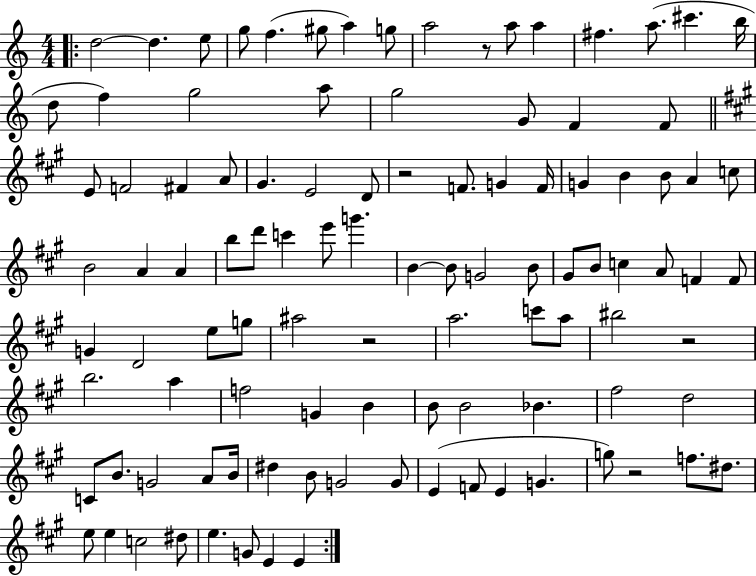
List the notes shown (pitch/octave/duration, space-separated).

D5/h D5/q. E5/e G5/e F5/q. G#5/e A5/q G5/e A5/h R/e A5/e A5/q F#5/q. A5/e. C#6/q. B5/s D5/e F5/q G5/h A5/e G5/h G4/e F4/q F4/e E4/e F4/h F#4/q A4/e G#4/q. E4/h D4/e R/h F4/e. G4/q F4/s G4/q B4/q B4/e A4/q C5/e B4/h A4/q A4/q B5/e D6/e C6/q E6/e G6/q. B4/q B4/e G4/h B4/e G#4/e B4/e C5/q A4/e F4/q F4/e G4/q D4/h E5/e G5/e A#5/h R/h A5/h. C6/e A5/e B#5/h R/h B5/h. A5/q F5/h G4/q B4/q B4/e B4/h Bb4/q. F#5/h D5/h C4/e B4/e. G4/h A4/e B4/s D#5/q B4/e G4/h G4/e E4/q F4/e E4/q G4/q. G5/e R/h F5/e. D#5/e. E5/e E5/q C5/h D#5/e E5/q. G4/e E4/q E4/q